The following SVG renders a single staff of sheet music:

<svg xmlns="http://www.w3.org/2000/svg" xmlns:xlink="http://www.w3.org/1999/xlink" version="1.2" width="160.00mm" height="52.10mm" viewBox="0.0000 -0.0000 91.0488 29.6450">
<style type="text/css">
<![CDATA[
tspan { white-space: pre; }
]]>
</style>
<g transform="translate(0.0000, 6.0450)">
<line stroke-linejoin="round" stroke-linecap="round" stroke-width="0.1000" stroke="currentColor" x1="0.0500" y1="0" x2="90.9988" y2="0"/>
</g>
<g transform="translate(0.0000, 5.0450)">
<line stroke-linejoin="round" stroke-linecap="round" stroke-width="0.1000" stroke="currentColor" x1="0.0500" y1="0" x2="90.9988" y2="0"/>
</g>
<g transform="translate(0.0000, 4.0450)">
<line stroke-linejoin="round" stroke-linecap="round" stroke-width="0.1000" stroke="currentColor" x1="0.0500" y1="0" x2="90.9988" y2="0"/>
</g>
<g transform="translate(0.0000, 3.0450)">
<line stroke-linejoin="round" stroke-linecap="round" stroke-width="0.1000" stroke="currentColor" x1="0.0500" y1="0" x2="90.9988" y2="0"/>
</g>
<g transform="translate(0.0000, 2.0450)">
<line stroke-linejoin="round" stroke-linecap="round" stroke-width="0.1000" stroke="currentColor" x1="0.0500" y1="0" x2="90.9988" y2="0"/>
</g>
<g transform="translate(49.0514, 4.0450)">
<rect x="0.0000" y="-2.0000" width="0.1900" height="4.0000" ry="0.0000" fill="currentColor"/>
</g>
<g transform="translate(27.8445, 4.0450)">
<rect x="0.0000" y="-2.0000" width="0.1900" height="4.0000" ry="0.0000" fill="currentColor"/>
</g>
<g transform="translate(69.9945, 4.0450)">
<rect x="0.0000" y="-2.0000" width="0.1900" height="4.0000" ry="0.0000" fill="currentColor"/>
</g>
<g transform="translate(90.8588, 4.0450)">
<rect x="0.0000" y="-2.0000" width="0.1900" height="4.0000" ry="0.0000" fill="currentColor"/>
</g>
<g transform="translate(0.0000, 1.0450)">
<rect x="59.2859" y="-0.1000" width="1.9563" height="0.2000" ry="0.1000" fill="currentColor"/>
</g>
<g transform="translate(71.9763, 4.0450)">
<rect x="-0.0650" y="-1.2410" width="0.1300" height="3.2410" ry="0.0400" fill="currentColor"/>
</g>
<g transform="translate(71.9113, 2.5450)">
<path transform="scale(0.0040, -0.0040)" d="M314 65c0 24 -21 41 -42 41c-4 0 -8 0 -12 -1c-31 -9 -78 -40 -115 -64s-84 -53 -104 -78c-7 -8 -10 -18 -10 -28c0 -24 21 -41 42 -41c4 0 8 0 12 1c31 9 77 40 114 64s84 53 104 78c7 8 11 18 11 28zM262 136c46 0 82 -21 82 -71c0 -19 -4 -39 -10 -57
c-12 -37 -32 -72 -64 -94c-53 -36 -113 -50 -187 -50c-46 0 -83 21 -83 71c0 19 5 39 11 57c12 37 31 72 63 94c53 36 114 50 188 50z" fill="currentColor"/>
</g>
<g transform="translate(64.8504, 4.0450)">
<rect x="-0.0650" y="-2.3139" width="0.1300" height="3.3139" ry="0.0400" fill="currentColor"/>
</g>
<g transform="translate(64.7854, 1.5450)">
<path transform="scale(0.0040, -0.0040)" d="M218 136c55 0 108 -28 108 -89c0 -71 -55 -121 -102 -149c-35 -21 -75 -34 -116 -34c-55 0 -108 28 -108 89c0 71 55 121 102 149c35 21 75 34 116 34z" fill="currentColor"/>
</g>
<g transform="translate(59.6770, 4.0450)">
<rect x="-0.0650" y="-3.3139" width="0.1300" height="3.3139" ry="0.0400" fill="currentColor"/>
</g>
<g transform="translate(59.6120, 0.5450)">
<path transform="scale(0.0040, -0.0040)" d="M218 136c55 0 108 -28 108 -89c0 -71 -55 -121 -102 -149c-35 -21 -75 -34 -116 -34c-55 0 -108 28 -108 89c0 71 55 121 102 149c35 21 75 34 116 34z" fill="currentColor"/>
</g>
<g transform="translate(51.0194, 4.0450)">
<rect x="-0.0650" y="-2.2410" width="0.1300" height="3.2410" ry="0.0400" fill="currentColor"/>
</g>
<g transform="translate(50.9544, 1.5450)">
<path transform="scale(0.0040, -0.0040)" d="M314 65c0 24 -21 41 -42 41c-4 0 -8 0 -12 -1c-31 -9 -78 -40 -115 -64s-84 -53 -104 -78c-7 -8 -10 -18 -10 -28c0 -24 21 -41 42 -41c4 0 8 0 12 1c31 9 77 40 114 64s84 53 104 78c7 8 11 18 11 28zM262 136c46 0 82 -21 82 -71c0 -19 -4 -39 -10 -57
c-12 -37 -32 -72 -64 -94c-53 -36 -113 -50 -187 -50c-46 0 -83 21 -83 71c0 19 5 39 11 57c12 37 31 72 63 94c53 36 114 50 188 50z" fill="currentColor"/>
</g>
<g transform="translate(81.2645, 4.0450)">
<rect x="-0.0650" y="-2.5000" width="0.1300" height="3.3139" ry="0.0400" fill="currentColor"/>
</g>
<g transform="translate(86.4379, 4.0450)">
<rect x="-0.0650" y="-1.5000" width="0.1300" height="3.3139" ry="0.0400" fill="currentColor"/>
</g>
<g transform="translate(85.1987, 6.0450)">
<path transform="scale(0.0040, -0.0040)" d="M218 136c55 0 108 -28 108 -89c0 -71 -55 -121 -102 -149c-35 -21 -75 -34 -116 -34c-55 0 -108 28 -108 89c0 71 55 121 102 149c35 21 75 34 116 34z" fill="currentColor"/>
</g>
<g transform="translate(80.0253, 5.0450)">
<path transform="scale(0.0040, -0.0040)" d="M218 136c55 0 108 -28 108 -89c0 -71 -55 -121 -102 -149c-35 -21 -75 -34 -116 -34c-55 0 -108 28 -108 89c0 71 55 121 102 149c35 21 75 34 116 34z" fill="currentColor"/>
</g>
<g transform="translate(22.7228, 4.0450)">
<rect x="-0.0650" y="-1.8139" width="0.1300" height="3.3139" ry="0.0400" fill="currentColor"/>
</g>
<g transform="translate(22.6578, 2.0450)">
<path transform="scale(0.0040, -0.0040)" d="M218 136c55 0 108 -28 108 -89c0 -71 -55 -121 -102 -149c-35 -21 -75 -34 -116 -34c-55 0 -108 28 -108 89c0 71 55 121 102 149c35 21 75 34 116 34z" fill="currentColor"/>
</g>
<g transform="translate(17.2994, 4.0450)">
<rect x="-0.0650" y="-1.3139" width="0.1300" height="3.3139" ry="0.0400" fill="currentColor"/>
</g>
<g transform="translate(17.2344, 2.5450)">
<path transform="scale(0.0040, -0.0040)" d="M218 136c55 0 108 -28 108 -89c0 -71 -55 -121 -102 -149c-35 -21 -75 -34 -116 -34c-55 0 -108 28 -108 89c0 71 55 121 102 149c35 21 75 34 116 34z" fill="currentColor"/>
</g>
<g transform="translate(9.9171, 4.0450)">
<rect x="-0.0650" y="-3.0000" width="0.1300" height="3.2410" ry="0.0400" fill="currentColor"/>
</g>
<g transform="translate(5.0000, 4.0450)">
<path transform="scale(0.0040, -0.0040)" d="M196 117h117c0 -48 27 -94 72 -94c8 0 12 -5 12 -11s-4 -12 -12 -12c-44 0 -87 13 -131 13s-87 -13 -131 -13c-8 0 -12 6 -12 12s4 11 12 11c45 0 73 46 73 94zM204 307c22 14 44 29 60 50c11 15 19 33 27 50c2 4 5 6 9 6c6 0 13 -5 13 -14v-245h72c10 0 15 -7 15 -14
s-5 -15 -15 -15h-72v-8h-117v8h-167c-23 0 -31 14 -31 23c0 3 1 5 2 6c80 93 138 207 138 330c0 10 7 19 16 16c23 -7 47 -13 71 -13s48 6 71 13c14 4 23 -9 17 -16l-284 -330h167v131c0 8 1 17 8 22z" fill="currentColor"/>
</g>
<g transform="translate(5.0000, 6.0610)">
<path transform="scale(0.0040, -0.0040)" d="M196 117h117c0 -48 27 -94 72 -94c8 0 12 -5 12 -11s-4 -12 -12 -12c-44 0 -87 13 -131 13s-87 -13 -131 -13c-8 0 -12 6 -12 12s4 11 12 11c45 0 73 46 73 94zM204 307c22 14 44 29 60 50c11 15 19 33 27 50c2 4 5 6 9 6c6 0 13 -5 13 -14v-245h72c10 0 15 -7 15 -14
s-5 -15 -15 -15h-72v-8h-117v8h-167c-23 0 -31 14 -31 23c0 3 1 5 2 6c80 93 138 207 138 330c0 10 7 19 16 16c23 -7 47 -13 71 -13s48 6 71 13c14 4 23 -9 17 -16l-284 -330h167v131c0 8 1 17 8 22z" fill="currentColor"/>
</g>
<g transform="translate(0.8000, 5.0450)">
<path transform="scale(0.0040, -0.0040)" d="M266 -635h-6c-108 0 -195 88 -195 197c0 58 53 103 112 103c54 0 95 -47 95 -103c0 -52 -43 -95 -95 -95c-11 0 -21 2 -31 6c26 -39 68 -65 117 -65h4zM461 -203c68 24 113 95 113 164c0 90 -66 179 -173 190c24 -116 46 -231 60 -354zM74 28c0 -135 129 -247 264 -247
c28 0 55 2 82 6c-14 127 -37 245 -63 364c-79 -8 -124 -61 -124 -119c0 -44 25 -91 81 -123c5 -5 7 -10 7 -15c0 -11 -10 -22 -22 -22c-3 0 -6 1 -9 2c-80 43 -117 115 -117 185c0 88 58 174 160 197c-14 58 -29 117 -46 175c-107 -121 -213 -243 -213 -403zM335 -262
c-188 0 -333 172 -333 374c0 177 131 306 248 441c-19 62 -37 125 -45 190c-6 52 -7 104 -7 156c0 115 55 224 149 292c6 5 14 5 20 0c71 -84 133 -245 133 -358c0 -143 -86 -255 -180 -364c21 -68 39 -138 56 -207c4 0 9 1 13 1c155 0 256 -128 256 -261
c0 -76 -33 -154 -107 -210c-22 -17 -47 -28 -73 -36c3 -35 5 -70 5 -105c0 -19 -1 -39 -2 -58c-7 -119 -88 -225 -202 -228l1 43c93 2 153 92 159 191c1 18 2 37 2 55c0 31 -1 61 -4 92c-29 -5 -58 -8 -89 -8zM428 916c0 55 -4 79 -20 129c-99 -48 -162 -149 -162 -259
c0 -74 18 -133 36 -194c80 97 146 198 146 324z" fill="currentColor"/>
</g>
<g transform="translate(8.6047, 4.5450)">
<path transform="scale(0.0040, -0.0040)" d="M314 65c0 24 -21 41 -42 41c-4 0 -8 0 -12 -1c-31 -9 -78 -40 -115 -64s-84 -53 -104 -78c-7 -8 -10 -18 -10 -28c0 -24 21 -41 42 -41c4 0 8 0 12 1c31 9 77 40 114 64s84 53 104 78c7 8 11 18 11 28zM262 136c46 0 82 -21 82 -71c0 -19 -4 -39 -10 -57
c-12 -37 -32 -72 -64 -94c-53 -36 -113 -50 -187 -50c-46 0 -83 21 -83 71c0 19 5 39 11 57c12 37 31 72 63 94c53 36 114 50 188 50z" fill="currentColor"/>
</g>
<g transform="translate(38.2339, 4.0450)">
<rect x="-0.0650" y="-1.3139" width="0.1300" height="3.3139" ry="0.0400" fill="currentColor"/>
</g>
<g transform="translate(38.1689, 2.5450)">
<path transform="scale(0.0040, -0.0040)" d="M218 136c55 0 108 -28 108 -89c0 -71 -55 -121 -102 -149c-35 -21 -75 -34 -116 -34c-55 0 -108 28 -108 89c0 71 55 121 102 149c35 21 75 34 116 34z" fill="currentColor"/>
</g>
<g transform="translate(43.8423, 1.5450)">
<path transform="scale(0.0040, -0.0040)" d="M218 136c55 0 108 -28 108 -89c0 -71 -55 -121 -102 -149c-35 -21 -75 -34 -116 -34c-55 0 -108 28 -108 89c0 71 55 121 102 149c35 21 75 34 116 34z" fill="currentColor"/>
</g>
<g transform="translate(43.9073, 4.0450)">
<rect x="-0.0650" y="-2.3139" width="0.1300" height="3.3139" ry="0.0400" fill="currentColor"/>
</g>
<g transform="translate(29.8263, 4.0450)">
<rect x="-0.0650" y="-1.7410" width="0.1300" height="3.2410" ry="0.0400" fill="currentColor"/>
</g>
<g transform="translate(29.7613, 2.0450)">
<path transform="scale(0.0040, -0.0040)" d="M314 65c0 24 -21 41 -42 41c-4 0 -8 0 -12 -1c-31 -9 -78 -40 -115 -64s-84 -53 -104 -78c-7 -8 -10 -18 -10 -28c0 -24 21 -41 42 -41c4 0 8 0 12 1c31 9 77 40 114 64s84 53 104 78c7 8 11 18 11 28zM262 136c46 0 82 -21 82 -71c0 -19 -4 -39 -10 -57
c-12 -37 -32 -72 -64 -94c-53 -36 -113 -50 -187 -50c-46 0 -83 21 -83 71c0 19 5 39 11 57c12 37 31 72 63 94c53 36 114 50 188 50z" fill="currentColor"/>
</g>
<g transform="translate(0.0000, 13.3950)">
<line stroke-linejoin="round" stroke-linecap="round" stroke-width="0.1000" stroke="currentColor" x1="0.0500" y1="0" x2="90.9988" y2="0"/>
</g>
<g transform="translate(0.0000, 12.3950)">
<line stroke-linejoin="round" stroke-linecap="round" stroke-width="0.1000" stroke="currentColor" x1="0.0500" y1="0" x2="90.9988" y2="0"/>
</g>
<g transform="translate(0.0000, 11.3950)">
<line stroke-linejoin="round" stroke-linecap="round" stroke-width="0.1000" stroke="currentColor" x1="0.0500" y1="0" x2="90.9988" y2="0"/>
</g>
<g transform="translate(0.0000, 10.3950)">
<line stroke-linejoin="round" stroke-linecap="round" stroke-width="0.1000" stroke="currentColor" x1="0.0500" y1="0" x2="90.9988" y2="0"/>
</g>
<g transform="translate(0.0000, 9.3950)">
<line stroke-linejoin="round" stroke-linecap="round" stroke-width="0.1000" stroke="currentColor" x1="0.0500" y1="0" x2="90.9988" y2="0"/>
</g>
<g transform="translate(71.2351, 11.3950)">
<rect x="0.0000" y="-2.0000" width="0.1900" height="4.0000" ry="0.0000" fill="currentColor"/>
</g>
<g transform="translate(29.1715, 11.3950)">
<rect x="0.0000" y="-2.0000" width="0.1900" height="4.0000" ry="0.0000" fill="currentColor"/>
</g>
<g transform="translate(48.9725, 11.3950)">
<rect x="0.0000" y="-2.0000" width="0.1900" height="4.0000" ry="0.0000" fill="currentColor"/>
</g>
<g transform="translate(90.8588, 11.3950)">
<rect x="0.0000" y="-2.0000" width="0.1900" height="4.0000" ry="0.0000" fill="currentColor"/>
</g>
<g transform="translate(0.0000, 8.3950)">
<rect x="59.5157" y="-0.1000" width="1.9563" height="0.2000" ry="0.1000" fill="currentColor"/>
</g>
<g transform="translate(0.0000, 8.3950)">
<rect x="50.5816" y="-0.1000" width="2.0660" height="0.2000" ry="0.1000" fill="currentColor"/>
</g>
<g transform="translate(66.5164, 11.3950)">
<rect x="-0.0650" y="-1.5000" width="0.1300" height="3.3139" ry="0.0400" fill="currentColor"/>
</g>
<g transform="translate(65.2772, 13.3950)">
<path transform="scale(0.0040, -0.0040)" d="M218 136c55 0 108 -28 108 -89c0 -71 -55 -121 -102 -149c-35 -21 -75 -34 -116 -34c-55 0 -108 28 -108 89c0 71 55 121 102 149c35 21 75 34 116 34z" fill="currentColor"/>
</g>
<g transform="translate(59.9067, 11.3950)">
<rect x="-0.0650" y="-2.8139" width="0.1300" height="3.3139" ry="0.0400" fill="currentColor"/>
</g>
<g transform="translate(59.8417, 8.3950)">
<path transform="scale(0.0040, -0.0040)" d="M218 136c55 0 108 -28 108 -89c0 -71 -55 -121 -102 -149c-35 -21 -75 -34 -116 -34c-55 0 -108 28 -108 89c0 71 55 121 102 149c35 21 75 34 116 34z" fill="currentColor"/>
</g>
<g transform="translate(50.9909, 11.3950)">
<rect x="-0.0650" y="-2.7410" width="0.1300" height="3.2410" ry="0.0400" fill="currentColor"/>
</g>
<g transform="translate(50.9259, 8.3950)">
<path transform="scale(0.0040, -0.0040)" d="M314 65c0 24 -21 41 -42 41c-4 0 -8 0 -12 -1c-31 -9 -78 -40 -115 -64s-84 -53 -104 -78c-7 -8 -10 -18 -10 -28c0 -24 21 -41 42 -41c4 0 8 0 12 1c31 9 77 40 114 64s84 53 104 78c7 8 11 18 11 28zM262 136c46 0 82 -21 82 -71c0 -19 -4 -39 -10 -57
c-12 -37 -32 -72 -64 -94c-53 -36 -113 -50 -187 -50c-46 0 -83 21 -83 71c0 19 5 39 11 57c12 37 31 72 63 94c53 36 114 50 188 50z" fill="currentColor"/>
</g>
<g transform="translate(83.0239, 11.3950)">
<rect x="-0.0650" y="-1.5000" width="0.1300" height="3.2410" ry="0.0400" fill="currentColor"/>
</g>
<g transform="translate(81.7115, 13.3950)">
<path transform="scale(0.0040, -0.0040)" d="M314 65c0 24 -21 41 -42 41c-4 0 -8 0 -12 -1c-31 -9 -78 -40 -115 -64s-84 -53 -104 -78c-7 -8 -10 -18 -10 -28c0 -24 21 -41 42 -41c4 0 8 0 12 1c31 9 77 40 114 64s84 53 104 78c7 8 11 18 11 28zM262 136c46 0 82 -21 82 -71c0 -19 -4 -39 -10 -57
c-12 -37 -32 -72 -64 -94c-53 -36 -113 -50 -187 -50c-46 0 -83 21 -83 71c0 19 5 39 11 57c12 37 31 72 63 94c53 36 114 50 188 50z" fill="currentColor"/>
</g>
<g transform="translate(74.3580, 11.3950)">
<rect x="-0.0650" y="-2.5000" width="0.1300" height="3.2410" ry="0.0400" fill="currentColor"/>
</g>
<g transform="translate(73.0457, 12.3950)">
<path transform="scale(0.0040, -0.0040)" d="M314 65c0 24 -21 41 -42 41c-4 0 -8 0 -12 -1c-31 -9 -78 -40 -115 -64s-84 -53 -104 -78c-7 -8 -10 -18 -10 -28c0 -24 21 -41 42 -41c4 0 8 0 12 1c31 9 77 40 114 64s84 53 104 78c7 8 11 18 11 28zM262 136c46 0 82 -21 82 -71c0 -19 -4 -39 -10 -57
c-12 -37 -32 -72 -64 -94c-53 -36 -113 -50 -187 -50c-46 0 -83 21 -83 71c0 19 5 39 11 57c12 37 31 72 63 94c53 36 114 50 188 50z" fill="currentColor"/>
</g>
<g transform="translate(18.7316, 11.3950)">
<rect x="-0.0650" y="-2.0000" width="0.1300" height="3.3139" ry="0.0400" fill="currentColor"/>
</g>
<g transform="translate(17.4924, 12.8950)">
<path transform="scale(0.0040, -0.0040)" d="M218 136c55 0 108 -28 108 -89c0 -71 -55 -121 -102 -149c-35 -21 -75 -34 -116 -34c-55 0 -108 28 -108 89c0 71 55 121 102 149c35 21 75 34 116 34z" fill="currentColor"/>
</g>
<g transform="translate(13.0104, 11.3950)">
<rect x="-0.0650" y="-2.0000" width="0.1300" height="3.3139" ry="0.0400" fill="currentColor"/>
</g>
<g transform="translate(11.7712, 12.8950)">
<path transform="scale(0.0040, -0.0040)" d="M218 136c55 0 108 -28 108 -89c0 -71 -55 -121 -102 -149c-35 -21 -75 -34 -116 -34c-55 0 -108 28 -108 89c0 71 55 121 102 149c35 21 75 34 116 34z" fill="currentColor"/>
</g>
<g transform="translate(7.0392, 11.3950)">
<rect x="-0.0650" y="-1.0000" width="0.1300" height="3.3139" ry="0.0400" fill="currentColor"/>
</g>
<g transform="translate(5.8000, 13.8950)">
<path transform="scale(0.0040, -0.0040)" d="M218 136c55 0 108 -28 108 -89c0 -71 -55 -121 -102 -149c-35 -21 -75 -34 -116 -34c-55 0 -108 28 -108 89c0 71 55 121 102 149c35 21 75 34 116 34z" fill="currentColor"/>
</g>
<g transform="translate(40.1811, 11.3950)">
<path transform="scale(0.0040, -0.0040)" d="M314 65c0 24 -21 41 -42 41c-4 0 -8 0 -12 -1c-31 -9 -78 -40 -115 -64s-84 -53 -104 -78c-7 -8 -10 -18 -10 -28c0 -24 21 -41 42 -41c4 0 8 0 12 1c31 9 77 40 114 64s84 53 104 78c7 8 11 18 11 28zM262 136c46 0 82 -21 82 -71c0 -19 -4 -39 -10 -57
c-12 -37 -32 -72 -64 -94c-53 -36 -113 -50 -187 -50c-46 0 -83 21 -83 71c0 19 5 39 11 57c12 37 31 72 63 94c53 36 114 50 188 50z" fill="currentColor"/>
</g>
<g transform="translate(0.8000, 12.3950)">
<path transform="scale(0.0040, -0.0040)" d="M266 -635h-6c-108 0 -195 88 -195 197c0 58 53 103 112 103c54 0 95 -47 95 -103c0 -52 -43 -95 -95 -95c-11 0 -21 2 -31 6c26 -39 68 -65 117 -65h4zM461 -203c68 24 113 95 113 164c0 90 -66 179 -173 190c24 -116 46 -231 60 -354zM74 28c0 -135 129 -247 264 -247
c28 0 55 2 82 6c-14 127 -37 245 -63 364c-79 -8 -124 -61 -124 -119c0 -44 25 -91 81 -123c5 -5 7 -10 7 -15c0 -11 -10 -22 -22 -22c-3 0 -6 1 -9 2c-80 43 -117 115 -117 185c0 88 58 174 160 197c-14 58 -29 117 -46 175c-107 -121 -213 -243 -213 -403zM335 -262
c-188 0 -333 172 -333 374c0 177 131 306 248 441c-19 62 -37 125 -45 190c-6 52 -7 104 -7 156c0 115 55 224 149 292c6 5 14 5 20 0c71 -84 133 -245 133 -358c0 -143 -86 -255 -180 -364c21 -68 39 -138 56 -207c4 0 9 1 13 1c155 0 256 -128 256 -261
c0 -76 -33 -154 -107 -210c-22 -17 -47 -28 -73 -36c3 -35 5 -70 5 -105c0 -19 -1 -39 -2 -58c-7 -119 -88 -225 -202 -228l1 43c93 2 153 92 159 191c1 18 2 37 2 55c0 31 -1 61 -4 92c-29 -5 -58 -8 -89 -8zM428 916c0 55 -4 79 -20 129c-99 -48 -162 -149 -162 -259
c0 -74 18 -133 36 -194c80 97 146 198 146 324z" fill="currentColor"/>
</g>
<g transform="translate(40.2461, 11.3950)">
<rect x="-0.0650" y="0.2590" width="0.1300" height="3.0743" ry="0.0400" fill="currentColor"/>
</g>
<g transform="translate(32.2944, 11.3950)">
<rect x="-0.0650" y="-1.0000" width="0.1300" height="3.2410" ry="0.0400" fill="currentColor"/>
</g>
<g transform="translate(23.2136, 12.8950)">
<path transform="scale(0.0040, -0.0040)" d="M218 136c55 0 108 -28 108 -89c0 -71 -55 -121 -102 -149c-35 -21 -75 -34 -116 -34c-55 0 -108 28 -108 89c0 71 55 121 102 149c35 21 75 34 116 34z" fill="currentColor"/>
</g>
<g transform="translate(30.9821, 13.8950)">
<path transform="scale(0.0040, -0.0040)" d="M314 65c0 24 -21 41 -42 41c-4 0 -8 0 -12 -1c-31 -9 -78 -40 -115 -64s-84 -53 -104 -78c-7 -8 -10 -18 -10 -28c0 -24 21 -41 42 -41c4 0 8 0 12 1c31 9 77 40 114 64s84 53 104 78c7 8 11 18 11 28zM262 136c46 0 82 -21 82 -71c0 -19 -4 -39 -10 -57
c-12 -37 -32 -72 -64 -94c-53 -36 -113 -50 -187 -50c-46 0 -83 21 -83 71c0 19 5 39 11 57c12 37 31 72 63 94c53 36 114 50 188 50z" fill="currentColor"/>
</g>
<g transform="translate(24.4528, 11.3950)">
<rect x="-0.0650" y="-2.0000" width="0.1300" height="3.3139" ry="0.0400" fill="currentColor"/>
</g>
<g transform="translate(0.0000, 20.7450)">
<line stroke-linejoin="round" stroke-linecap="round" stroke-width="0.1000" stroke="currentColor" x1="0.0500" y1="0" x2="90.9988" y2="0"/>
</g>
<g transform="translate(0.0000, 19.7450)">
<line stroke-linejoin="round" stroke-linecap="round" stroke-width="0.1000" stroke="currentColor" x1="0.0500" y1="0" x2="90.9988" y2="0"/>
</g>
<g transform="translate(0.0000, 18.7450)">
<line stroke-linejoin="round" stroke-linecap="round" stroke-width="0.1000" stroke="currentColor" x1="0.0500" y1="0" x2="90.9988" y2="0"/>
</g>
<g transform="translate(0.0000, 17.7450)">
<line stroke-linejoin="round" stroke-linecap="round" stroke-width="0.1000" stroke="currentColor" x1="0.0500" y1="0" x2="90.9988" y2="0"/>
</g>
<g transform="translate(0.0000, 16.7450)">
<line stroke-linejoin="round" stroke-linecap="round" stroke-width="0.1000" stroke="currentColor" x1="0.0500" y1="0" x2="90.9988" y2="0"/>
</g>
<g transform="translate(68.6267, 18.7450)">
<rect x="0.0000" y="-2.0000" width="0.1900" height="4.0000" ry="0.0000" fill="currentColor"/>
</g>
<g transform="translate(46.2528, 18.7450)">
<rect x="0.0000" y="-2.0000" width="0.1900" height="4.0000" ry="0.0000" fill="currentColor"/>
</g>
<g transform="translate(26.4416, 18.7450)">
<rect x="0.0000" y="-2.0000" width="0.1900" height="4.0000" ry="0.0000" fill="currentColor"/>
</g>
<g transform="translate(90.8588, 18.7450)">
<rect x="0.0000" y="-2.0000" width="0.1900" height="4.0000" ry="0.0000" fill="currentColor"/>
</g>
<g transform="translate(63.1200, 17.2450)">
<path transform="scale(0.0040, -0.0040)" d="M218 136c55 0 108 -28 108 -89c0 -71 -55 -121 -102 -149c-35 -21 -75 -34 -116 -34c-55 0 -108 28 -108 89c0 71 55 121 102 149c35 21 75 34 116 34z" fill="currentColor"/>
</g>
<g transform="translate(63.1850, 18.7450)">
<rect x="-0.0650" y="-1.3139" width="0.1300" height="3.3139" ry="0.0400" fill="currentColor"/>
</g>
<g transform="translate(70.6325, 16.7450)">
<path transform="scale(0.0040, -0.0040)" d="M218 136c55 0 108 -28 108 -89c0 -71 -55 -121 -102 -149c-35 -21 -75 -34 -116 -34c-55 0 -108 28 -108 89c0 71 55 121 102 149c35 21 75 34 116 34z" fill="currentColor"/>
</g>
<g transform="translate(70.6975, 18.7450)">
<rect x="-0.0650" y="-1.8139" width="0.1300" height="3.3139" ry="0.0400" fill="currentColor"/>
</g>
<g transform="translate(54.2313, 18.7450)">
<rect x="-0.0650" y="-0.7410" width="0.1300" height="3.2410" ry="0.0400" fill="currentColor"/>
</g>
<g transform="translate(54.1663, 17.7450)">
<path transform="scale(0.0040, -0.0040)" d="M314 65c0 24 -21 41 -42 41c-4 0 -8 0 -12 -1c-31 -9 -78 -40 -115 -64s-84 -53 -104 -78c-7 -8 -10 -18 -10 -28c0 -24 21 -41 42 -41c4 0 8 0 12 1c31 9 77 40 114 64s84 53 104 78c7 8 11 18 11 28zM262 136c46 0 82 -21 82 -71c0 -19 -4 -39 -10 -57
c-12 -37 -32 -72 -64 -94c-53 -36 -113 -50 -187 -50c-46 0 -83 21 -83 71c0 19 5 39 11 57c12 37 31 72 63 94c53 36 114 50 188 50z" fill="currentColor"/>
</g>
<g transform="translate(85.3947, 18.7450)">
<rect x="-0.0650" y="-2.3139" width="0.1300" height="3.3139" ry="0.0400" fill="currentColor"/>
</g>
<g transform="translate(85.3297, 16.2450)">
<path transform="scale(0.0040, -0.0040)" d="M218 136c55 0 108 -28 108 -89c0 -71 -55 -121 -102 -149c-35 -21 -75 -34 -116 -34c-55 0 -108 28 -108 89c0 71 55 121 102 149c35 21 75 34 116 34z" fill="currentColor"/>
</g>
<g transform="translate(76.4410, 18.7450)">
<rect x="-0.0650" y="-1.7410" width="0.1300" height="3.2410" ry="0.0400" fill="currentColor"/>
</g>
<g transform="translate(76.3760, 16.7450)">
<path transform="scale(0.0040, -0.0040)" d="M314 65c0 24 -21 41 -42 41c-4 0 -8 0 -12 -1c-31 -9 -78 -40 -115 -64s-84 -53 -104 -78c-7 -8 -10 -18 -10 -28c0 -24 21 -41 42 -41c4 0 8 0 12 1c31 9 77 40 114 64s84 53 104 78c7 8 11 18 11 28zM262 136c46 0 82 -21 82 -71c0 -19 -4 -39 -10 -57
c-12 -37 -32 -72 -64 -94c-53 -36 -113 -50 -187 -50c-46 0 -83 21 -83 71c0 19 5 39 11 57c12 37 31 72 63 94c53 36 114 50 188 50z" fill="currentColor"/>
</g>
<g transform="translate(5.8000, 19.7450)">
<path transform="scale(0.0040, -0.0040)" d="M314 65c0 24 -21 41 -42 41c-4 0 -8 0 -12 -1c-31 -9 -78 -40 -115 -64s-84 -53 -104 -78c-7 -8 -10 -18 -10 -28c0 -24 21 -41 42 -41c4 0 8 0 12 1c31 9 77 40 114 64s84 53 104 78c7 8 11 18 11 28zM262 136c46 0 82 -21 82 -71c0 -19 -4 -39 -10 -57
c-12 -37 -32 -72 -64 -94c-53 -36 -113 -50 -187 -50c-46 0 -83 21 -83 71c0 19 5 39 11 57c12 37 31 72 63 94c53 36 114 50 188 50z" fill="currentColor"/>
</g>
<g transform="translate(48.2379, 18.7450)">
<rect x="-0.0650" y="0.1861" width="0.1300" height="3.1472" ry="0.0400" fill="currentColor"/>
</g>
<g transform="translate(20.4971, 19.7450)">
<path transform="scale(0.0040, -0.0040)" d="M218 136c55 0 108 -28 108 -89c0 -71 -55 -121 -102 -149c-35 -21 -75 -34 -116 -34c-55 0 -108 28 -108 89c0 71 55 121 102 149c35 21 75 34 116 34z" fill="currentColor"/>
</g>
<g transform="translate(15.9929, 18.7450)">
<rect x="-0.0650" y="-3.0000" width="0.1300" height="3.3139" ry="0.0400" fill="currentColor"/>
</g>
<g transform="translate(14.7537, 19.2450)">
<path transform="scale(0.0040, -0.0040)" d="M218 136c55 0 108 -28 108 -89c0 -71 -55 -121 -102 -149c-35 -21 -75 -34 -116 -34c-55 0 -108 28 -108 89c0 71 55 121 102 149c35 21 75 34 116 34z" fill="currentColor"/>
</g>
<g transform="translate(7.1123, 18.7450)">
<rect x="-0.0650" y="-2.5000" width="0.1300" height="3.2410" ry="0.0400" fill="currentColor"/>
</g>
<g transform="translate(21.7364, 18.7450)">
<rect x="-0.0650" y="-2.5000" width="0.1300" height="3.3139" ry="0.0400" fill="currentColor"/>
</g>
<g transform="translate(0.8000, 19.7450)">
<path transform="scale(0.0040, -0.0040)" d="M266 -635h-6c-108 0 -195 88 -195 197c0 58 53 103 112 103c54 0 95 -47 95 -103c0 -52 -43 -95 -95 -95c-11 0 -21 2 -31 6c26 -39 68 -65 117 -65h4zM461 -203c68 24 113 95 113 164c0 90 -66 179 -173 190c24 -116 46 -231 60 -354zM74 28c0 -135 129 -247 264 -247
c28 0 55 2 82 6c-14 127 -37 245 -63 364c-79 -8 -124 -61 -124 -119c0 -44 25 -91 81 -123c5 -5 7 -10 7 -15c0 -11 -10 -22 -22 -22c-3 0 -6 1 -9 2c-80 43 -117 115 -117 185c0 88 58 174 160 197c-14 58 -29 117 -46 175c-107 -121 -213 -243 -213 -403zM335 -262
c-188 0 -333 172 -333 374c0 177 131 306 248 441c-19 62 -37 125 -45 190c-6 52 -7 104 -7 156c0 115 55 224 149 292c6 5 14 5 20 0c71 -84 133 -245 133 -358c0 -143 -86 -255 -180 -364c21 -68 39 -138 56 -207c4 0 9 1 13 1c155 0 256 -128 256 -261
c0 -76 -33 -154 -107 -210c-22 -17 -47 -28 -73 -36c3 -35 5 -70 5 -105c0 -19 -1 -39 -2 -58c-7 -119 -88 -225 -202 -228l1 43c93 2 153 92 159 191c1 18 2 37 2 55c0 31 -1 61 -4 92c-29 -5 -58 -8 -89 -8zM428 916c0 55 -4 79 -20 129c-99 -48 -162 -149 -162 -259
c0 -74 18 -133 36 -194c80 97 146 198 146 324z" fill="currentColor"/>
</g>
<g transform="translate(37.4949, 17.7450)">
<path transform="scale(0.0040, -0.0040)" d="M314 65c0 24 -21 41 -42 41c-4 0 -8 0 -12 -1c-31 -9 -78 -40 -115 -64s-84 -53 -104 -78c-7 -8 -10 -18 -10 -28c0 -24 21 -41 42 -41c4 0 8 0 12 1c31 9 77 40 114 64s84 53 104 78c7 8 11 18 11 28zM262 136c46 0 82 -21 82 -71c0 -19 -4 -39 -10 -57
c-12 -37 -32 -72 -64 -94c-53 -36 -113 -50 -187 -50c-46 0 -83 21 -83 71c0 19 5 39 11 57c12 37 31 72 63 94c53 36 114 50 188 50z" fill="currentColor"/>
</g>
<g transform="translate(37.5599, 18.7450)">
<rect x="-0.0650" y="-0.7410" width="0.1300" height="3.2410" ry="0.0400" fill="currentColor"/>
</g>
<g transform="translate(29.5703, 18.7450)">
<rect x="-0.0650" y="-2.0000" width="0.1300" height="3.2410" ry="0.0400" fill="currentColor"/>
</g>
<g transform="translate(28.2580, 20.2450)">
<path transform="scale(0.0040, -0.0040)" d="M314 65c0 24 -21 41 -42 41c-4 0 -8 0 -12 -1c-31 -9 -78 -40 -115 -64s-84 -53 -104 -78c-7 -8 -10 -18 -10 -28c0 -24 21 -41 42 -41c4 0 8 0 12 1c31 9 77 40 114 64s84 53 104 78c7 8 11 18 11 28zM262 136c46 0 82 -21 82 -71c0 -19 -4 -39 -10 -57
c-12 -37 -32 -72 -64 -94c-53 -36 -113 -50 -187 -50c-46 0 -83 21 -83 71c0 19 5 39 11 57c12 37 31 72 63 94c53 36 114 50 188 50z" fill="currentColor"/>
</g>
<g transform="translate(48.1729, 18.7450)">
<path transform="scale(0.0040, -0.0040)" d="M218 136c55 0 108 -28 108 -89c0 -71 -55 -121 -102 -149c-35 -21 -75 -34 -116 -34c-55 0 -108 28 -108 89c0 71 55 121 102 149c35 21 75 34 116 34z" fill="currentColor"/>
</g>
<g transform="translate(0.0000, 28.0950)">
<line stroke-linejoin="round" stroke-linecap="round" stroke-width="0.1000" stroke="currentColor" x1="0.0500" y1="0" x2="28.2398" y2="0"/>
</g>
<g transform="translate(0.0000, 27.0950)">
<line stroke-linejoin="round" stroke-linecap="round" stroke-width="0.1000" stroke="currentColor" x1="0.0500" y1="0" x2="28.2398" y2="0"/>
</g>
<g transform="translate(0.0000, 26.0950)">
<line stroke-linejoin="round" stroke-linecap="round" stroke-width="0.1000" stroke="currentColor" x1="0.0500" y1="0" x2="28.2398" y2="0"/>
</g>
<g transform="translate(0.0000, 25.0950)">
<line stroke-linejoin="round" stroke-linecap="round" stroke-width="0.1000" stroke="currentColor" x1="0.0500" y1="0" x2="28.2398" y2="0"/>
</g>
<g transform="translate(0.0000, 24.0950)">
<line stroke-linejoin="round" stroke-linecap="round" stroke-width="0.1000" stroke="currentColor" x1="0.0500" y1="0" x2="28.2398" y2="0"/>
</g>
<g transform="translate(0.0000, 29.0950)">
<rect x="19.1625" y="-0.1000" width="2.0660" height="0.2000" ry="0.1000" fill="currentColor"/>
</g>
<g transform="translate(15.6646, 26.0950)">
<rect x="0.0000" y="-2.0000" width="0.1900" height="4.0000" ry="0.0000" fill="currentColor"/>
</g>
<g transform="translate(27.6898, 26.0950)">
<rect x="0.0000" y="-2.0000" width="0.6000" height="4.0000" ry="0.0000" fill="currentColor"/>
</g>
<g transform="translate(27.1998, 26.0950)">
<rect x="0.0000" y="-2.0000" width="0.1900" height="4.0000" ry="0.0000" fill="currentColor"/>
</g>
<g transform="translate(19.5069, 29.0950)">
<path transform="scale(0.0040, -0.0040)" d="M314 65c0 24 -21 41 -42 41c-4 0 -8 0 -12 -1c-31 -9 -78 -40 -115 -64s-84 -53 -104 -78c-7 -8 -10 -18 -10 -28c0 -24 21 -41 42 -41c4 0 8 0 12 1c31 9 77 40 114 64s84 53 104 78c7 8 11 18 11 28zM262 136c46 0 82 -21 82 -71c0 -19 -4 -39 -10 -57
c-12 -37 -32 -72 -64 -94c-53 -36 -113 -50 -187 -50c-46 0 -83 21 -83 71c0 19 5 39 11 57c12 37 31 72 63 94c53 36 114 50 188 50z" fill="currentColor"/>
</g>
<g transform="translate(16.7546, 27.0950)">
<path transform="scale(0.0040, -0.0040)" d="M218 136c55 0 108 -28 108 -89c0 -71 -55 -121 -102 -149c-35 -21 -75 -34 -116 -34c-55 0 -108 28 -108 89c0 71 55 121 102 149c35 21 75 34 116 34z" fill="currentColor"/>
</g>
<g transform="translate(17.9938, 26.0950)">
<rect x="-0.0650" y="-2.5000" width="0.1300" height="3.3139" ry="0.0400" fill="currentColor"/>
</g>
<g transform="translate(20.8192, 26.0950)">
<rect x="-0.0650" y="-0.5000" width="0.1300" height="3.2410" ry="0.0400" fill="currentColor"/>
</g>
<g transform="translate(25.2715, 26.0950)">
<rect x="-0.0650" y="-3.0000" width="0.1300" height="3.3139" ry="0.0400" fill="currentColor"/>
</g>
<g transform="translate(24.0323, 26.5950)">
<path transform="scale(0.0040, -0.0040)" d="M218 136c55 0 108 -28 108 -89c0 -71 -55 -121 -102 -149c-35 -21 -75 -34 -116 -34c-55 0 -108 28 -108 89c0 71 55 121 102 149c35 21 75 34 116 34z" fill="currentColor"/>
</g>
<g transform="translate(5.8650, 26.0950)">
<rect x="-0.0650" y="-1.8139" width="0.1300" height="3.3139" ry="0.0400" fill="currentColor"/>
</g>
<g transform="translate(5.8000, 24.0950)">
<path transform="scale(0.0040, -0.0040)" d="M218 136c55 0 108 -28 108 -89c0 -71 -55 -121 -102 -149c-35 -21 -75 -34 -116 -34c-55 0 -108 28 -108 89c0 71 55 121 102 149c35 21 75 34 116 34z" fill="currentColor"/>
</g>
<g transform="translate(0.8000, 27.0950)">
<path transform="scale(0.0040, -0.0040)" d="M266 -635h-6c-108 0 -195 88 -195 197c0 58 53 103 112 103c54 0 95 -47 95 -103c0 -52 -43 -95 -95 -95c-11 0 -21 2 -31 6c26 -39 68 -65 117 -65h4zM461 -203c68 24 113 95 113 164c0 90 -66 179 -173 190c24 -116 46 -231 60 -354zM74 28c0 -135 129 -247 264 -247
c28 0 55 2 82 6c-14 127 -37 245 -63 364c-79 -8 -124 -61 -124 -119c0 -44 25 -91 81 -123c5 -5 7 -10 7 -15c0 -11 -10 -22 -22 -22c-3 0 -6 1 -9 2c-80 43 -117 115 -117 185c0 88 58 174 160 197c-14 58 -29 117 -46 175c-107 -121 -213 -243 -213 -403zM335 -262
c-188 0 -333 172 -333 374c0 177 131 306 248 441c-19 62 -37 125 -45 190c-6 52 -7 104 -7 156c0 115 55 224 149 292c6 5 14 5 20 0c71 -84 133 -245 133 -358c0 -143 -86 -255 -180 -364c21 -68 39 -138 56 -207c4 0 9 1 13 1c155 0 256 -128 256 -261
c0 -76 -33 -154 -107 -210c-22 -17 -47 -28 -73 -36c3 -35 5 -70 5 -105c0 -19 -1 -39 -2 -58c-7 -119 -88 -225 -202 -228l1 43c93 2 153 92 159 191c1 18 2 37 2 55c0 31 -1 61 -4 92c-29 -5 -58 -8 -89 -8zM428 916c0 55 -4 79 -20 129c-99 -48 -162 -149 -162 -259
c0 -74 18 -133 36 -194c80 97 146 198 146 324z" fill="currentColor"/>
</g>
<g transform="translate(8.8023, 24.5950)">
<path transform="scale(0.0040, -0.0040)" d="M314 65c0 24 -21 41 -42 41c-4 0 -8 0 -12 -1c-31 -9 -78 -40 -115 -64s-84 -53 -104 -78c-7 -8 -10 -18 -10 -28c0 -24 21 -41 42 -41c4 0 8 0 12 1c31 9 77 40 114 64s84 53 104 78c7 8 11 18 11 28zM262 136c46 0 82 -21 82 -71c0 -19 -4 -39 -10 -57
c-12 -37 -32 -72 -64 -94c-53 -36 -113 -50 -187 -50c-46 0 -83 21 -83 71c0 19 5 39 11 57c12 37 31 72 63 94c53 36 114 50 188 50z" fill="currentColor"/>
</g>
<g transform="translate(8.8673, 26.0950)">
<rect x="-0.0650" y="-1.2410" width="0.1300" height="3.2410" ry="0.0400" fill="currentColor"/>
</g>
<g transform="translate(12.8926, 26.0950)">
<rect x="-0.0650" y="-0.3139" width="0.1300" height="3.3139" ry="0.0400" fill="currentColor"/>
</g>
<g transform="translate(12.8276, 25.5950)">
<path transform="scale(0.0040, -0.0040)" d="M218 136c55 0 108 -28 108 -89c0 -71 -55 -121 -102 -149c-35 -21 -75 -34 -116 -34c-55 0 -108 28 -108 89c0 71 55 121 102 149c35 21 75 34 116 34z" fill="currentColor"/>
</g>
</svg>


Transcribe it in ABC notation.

X:1
T:
M:4/4
L:1/8
K:C
A4 e2 f2 | f4 e2 g2 | g4 b2 g2 | e4 G2 E2 |
D2 F2 F2 F2 | D4 B4 | a4 a2 E2 | G4 E4 |
G4 A2 G2 | F4 d4 | B2 d4 e2 | f2 f4 g2 |
f2 e4 c2 | G2 C4 A2 |]